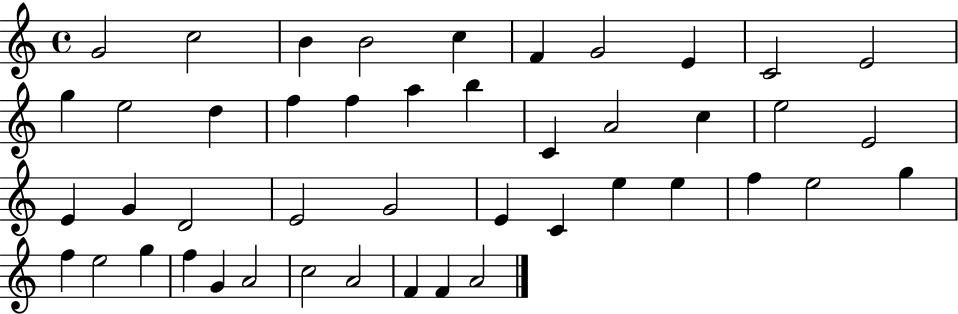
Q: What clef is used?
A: treble